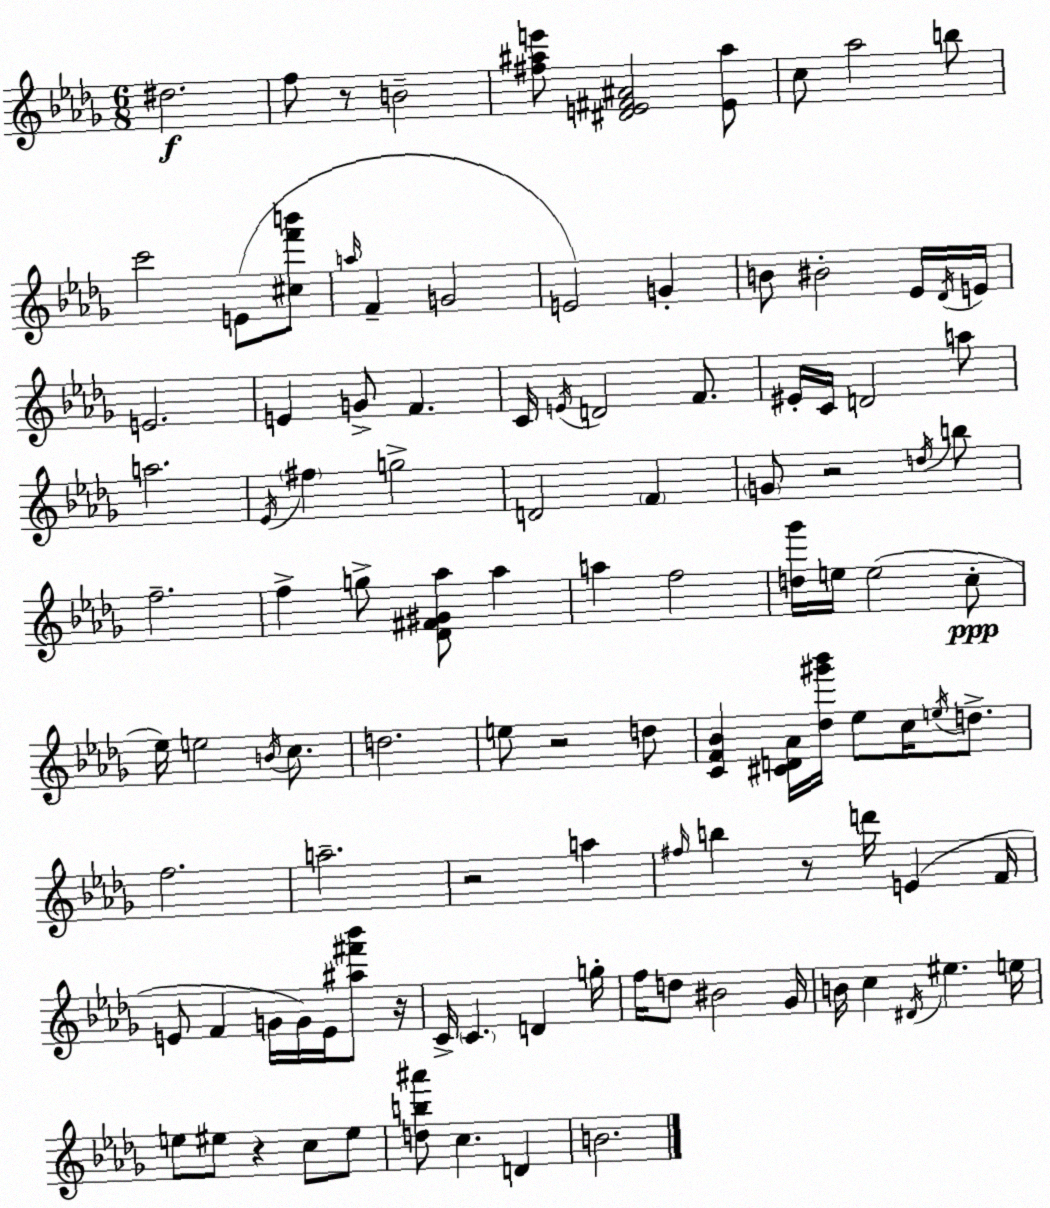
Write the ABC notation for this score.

X:1
T:
M:6/8
L:1/8
K:Bbm
!f!^d6 | f z !tenuto!=B4 | [^f^a=e'] [^D=E^F^A]4 [=E^a] | c a4 =b |
c'4 (=E [^cf'=b'] | {=a/2} !tenuto!F2 =G4 | =E4) .=G2 | =B .^B4 E/2 {/D/2} =E/2 |
=E6 | =E2 !accent!=G F3 | C/2 {/=E/2} =D4 F3/2 | .^E/2 C/2 =D4 =a |
=a6 | {/E/2} ^f2 !accent!=g4 | =D4 F2 | =G z4 {/=d/2} =b |
!tenuto!f6 | !accent!f2 !accent!=g [D^F^Ga] a2 | =a2 f4 | [=dg']/2 =e/2 (=e4 !ppp!.c |
e/2) =e4 {/=B/2} c3/2 | =d6 | =e z4 =d | [CFB]2 [^C=DA]/2 [_d^g'b']/2 e =c/2 {/=e/2} !accent!=d3/2 |
f6 | !tenuto!=a6 | z4 =a2 | {^f/2} =b2 z =d'/2 (=E2 =F/2 |
=E F2 =G/2 =G/2) =E/2 [^a^f'b'] z/2 | !accent!C/2 C3 =D2 .=g/2 | f/2 =d ^B4 G/2 | =B/2 c2 {/^D/2} ^e3 =e/2 |
=e ^e z2 c ^e | [=d=b^a'] c3 =D2 | =B6 |]